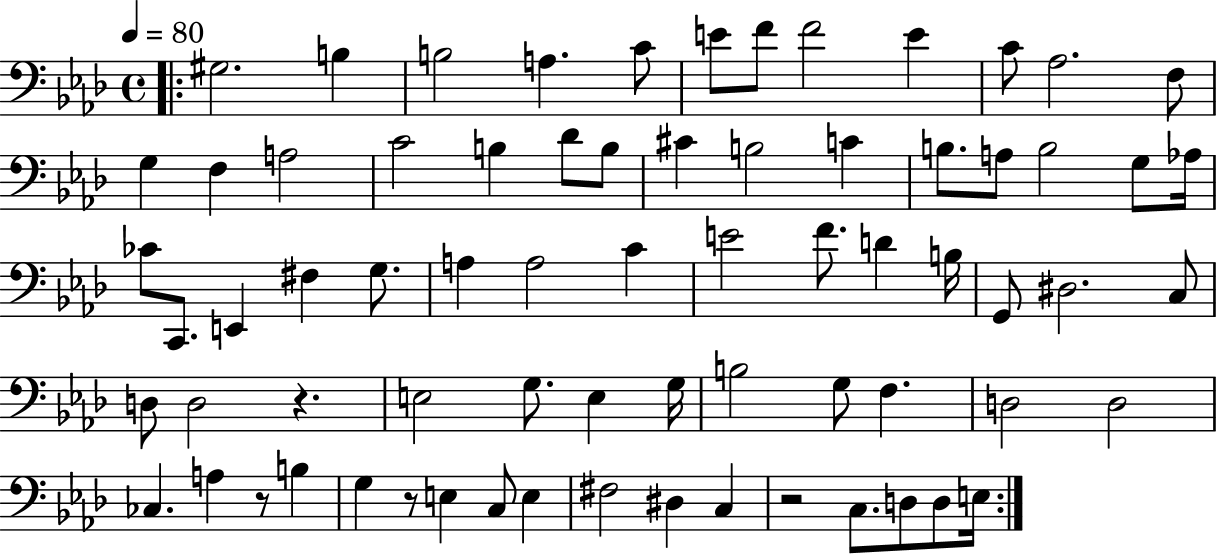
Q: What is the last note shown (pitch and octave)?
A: E3